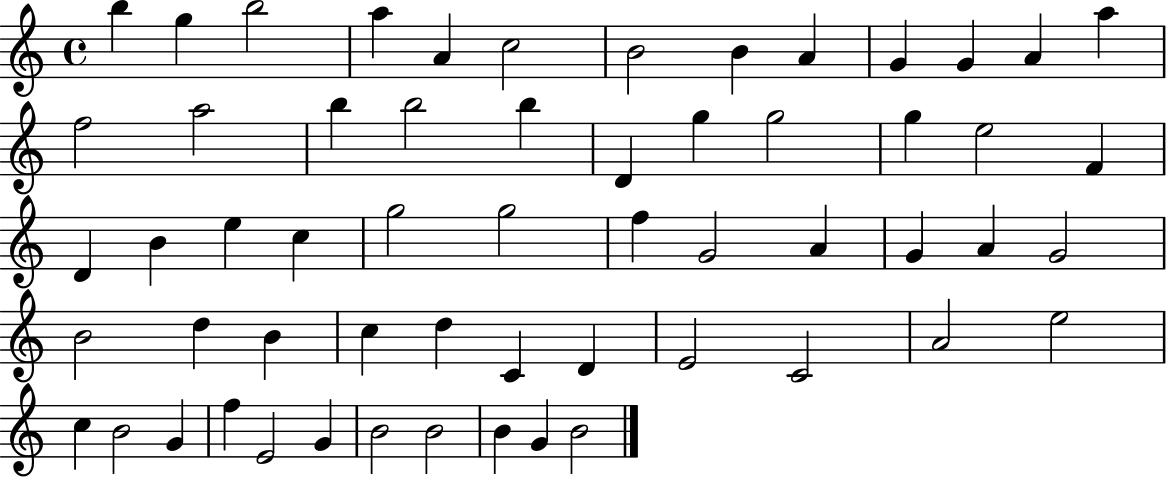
{
  \clef treble
  \time 4/4
  \defaultTimeSignature
  \key c \major
  b''4 g''4 b''2 | a''4 a'4 c''2 | b'2 b'4 a'4 | g'4 g'4 a'4 a''4 | \break f''2 a''2 | b''4 b''2 b''4 | d'4 g''4 g''2 | g''4 e''2 f'4 | \break d'4 b'4 e''4 c''4 | g''2 g''2 | f''4 g'2 a'4 | g'4 a'4 g'2 | \break b'2 d''4 b'4 | c''4 d''4 c'4 d'4 | e'2 c'2 | a'2 e''2 | \break c''4 b'2 g'4 | f''4 e'2 g'4 | b'2 b'2 | b'4 g'4 b'2 | \break \bar "|."
}